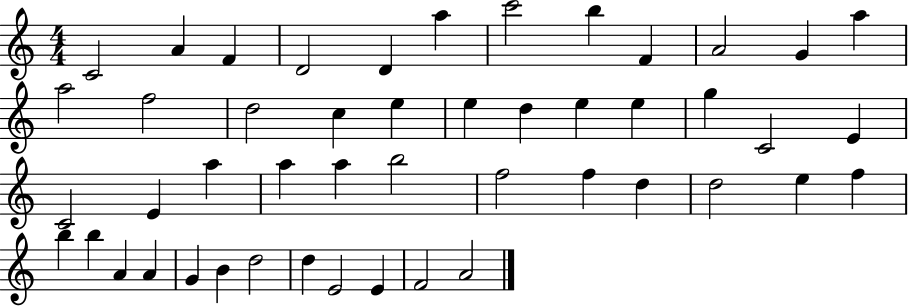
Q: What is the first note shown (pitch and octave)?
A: C4